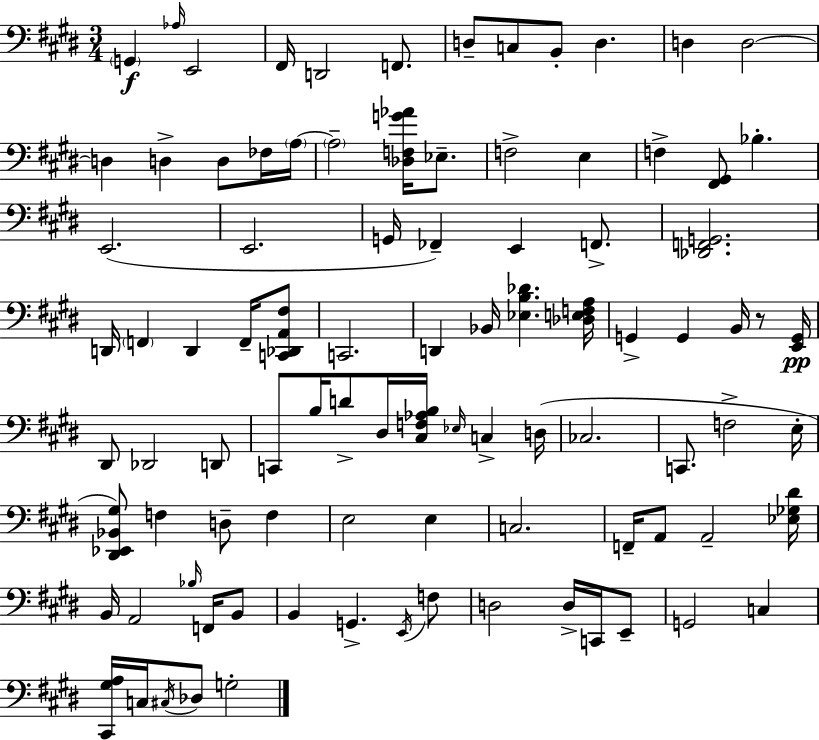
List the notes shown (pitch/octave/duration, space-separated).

G2/q {Ab3/s} E2/h F#2/s D2/h F2/e. D3/e C3/e B2/e D3/q. D3/q D3/h D3/q D3/q D3/e Fb3/s A3/s A3/h [Db3,F3,G4,Ab4]/s Eb3/e. F3/h E3/q F3/q [F#2,G#2]/e Bb3/q. E2/h. E2/h. G2/s Fb2/q E2/q F2/e. [Db2,F2,G2]/h. D2/s F2/q D2/q F2/s [C2,Db2,A2,F#3]/e C2/h. D2/q Bb2/s [Eb3,B3,Db4]/q. [Db3,E3,F3,A3]/s G2/q G2/q B2/s R/e [E2,G2]/s D#2/e Db2/h D2/e C2/e B3/s D4/e D#3/s [C#3,F3,Ab3,B3]/s {Eb3/s} C3/q D3/s Cb3/h. C2/e. F3/h E3/s [D#2,Eb2,Bb2,G#3]/e F3/q D3/e F3/q E3/h E3/q C3/h. F2/s A2/e A2/h [Eb3,Gb3,D#4]/s B2/s A2/h {Bb3/s} F2/s B2/e B2/q G2/q. {E2/s} F3/e D3/h D3/s C2/s E2/e G2/h C3/q [C#2,G#3,A3]/s C3/s {C#3/s} Db3/e G3/h